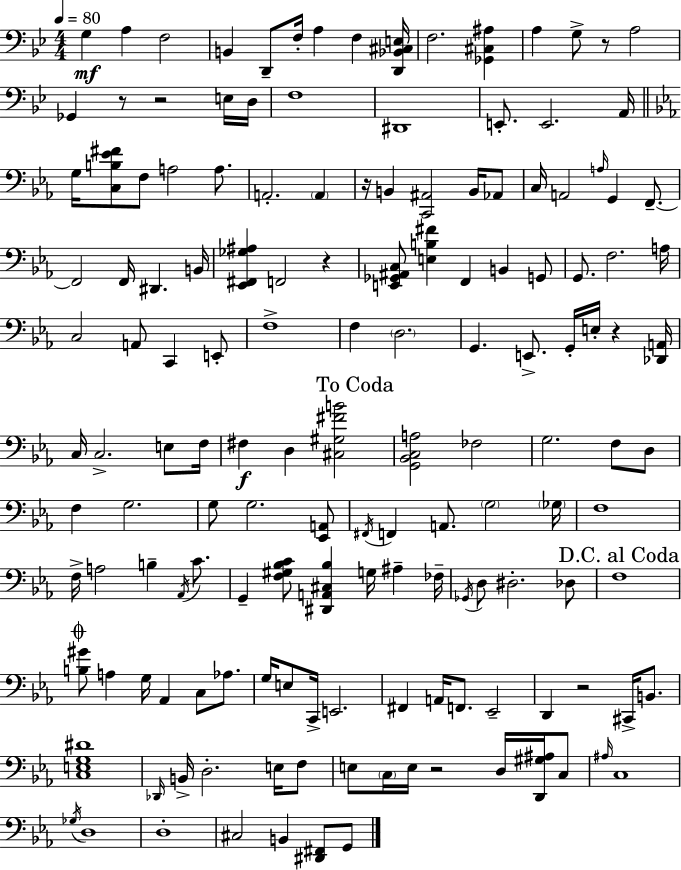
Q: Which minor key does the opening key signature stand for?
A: G minor